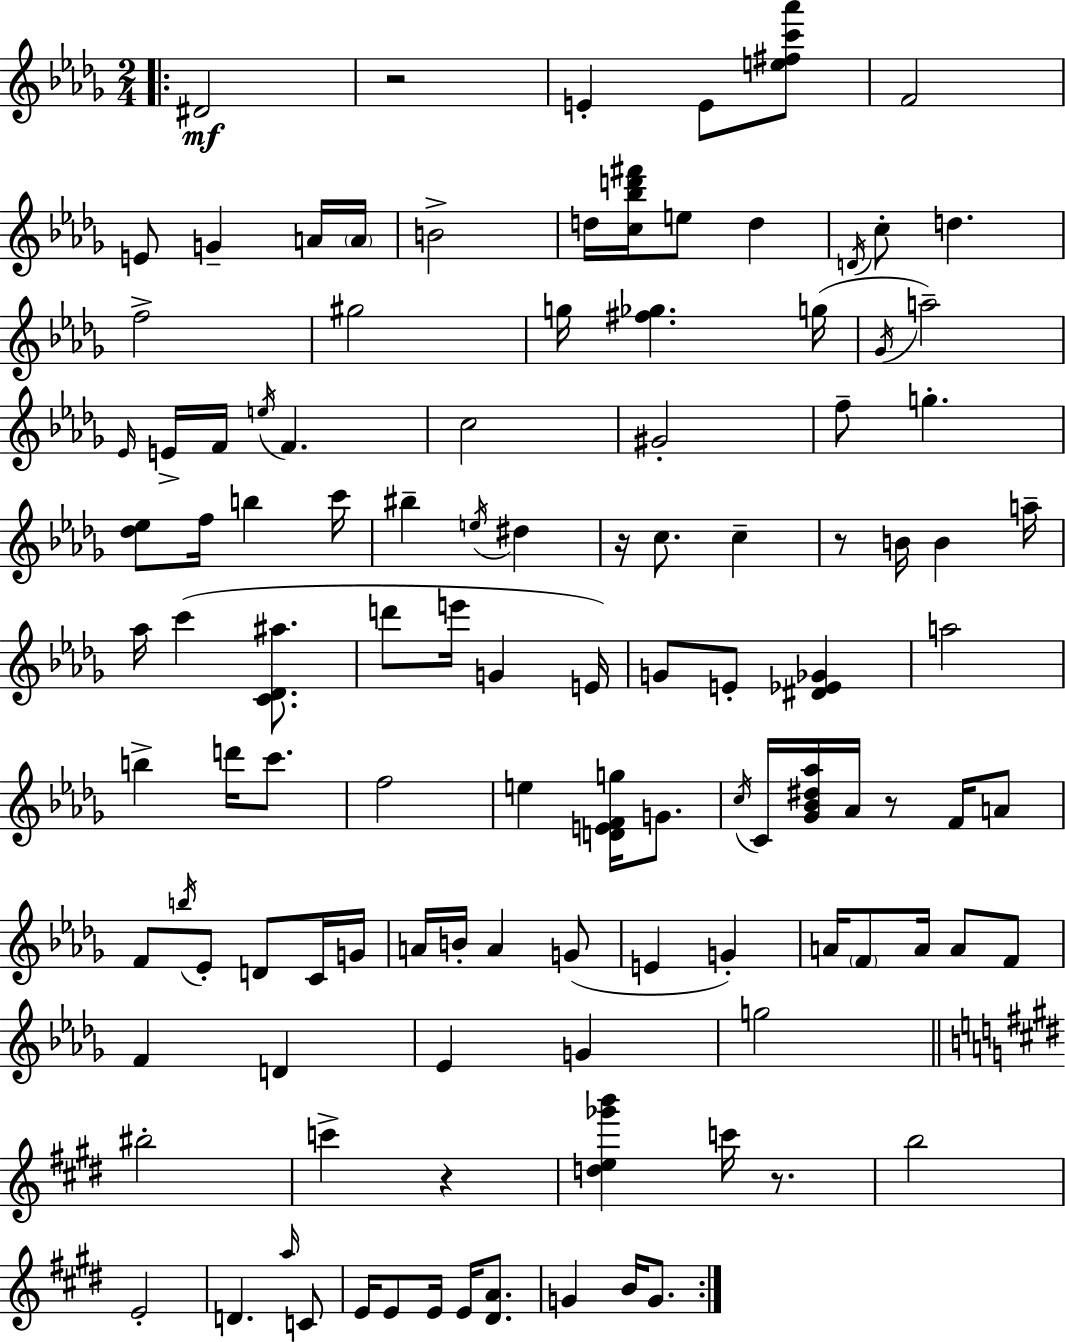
D#4/h R/h E4/q E4/e [E5,F#5,C6,Ab6]/e F4/h E4/e G4/q A4/s A4/s B4/h D5/s [C5,Bb5,D6,F#6]/s E5/e D5/q {D4/s} C5/e D5/q. F5/h G#5/h G5/s [F#5,Gb5]/q. G5/s {Gb4/s} A5/h {Eb4/s} E4/s F4/s {E5/s} F4/q. C5/h G#4/h F5/e G5/q. [Db5,Eb5]/e F5/s B5/q C6/s B#5/q {E5/s} D#5/q R/s C5/e. C5/q R/e B4/s B4/q A5/s Ab5/s C6/q [C4,Db4,A#5]/e. D6/e E6/s G4/q E4/s G4/e E4/e [D#4,Eb4,Gb4]/q A5/h B5/q D6/s C6/e. F5/h E5/q [D4,E4,F4,G5]/s G4/e. {C5/s} C4/s [Gb4,Bb4,D#5,Ab5]/s Ab4/s R/e F4/s A4/e F4/e {B5/s} Eb4/e D4/e C4/s G4/s A4/s B4/s A4/q G4/e E4/q G4/q A4/s F4/e A4/s A4/e F4/e F4/q D4/q Eb4/q G4/q G5/h B#5/h C6/q R/q [D5,E5,Gb6,B6]/q C6/s R/e. B5/h E4/h D4/q. {A5/s} C4/e E4/s E4/e E4/s E4/s [D#4,A4]/e. G4/q B4/s G4/e.